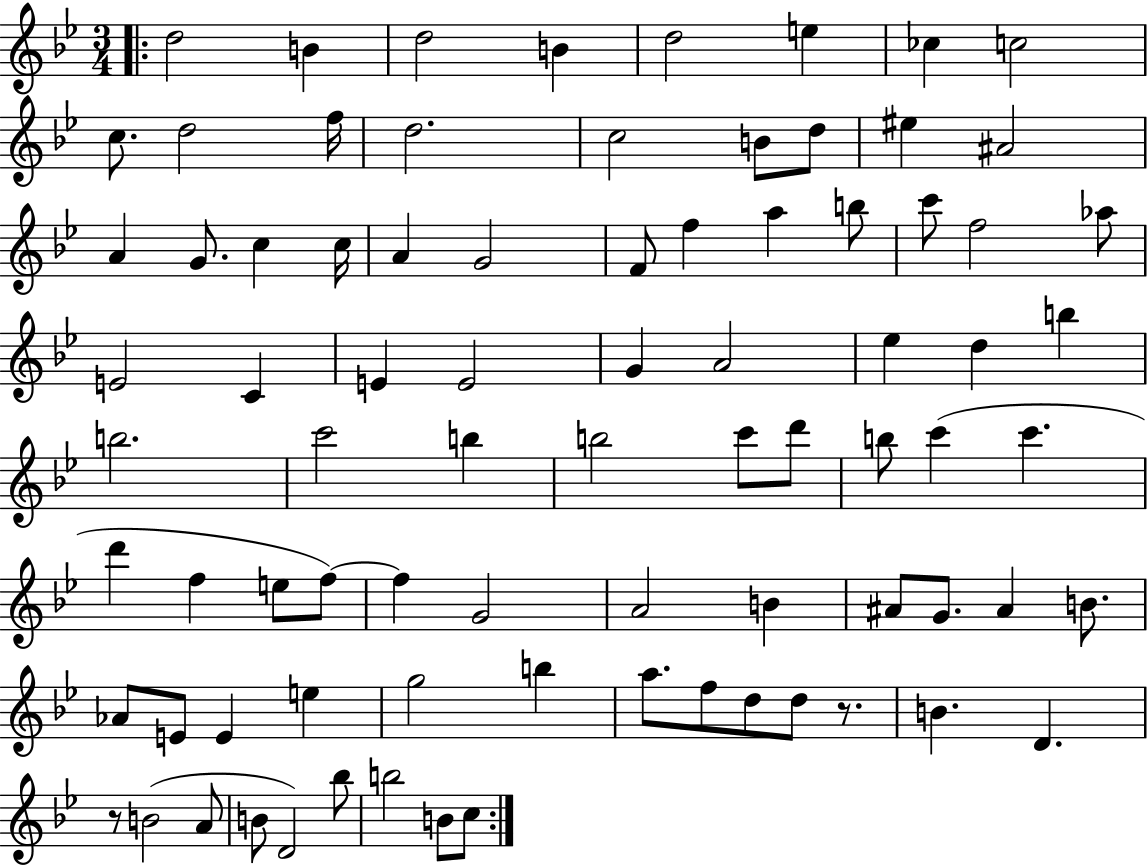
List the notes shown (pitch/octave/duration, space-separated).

D5/h B4/q D5/h B4/q D5/h E5/q Cb5/q C5/h C5/e. D5/h F5/s D5/h. C5/h B4/e D5/e E#5/q A#4/h A4/q G4/e. C5/q C5/s A4/q G4/h F4/e F5/q A5/q B5/e C6/e F5/h Ab5/e E4/h C4/q E4/q E4/h G4/q A4/h Eb5/q D5/q B5/q B5/h. C6/h B5/q B5/h C6/e D6/e B5/e C6/q C6/q. D6/q F5/q E5/e F5/e F5/q G4/h A4/h B4/q A#4/e G4/e. A#4/q B4/e. Ab4/e E4/e E4/q E5/q G5/h B5/q A5/e. F5/e D5/e D5/e R/e. B4/q. D4/q. R/e B4/h A4/e B4/e D4/h Bb5/e B5/h B4/e C5/e